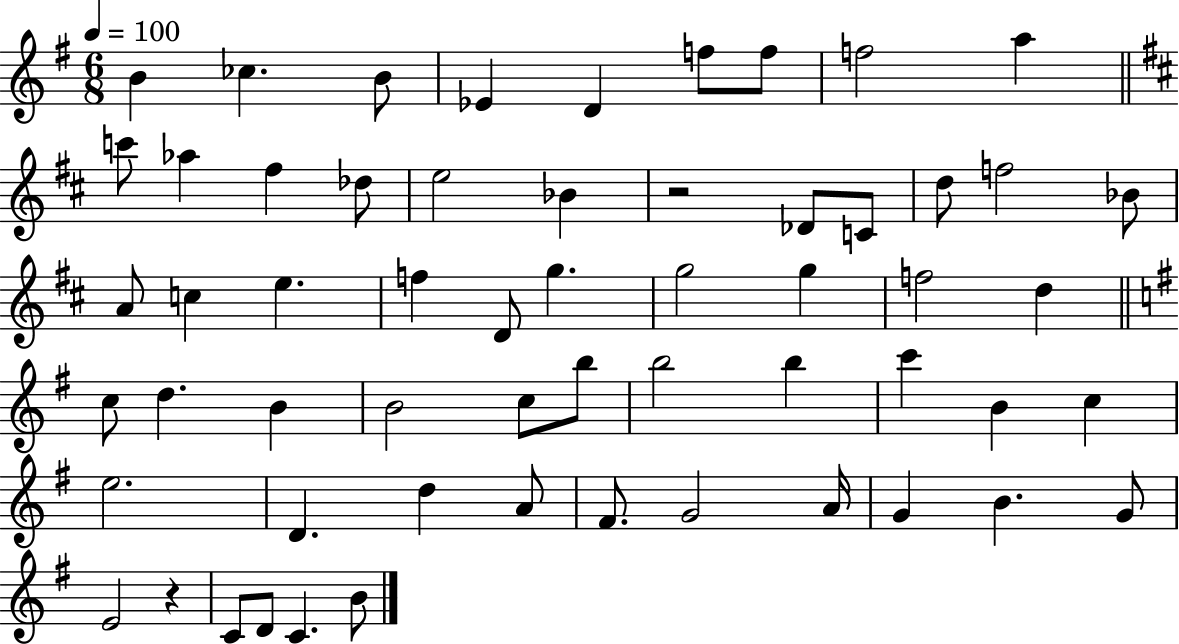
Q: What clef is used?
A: treble